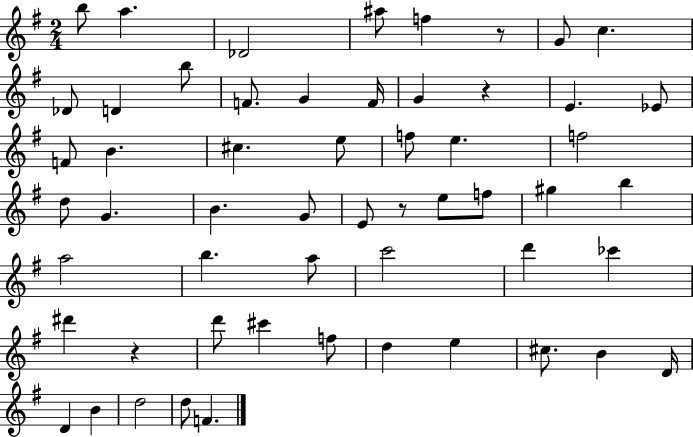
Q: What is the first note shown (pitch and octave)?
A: B5